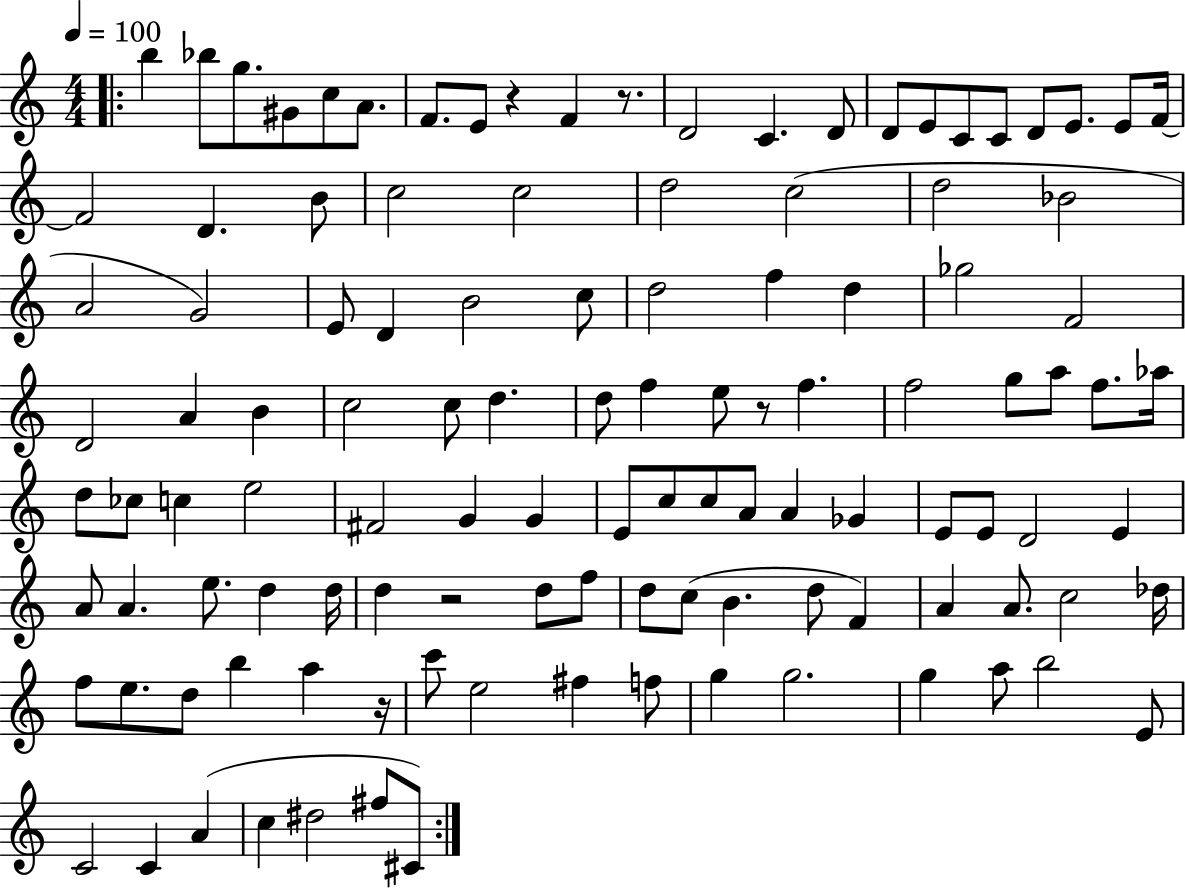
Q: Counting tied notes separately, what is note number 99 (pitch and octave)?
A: G5